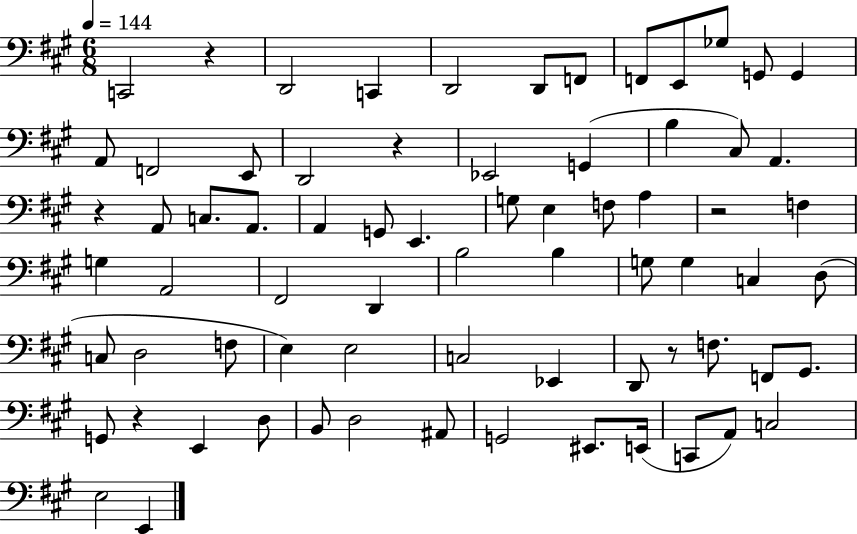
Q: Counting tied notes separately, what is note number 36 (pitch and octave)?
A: B3